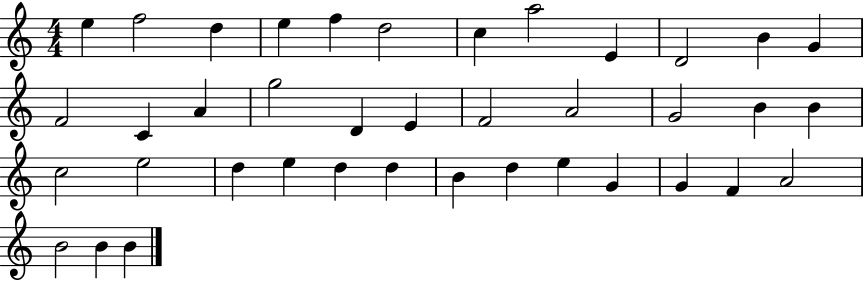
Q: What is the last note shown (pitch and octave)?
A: B4